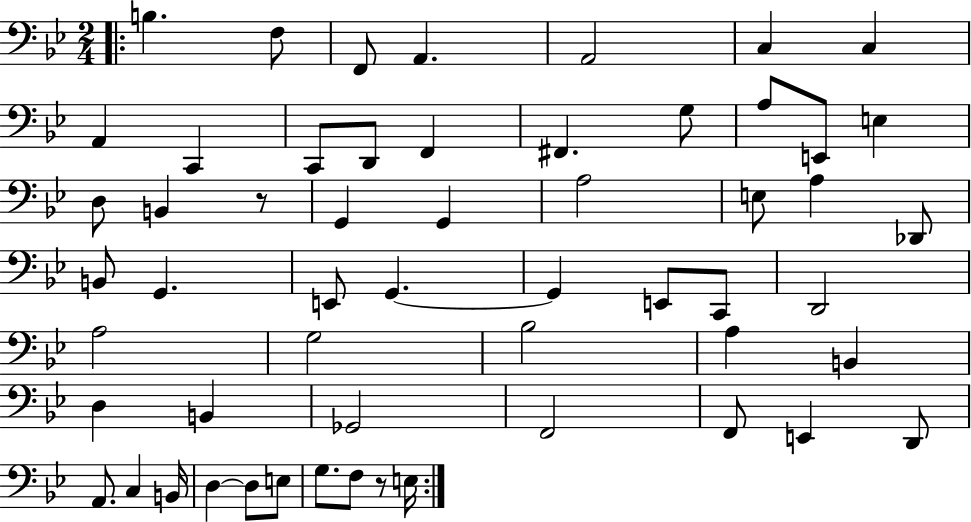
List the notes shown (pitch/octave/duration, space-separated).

B3/q. F3/e F2/e A2/q. A2/h C3/q C3/q A2/q C2/q C2/e D2/e F2/q F#2/q. G3/e A3/e E2/e E3/q D3/e B2/q R/e G2/q G2/q A3/h E3/e A3/q Db2/e B2/e G2/q. E2/e G2/q. G2/q E2/e C2/e D2/h A3/h G3/h Bb3/h A3/q B2/q D3/q B2/q Gb2/h F2/h F2/e E2/q D2/e A2/e. C3/q B2/s D3/q D3/e E3/e G3/e. F3/e R/e E3/s